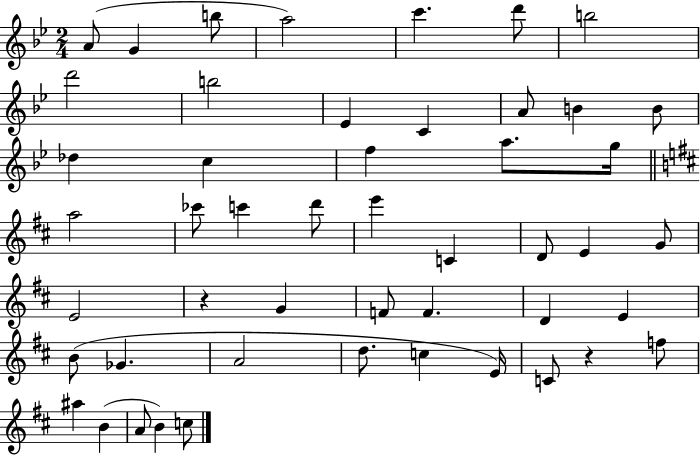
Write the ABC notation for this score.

X:1
T:
M:2/4
L:1/8
K:Bb
(A G2 =b | a4) | c'3 d' | =b4 |
d'4 | =b4 | E2 C2 | A =B2 =B |
_d2 c2 | f2 a3/2 g/2 ||
K:D
a4 | _c' =c'2 d' | e'2 =C2 | D E2 G |
E4 | z2 G2 | =F =F3 | D2 E2 |
(B _G3 | A4 | d3/2 =c2 E/2) | =C z2 =f |
^a2 (B2 | A B2) =c |]